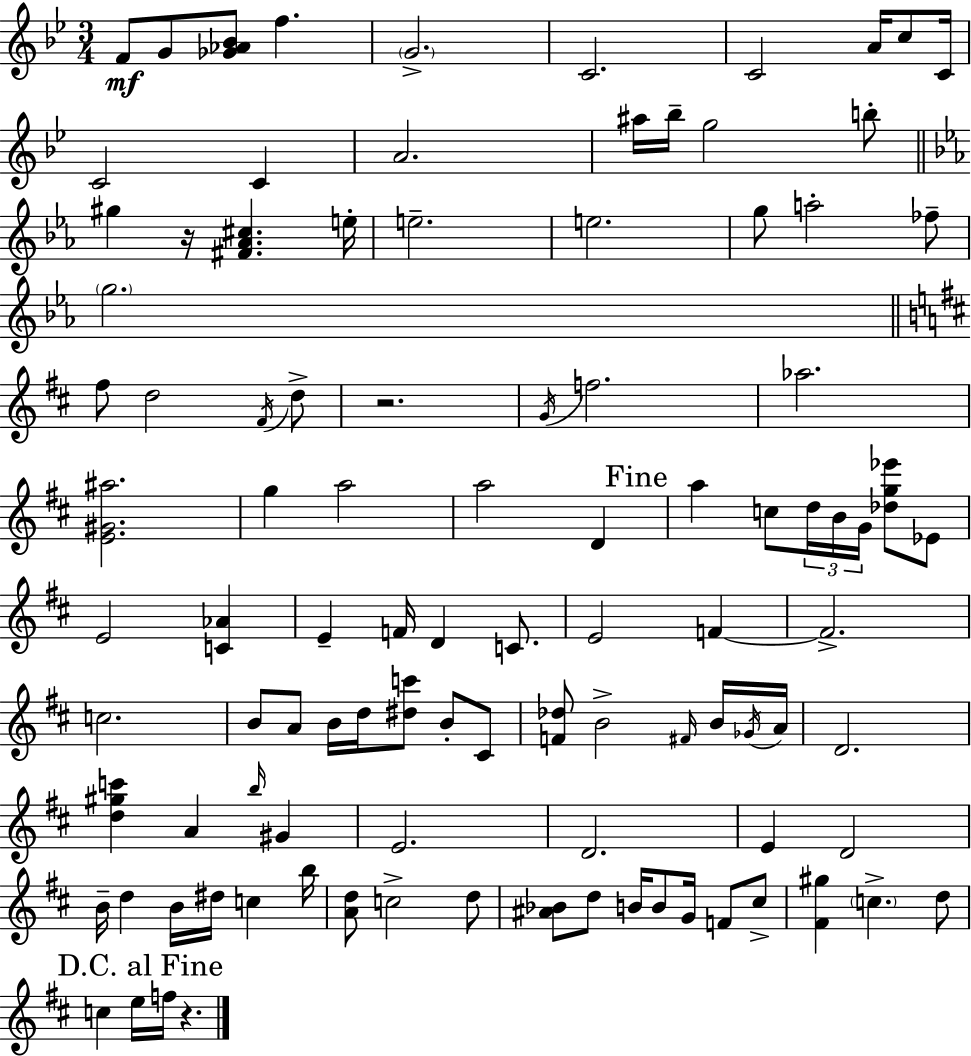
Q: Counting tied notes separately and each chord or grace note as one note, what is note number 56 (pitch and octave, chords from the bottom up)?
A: B4